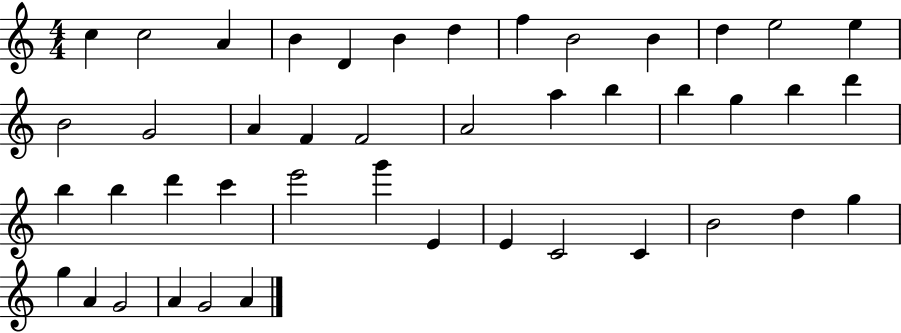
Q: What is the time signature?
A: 4/4